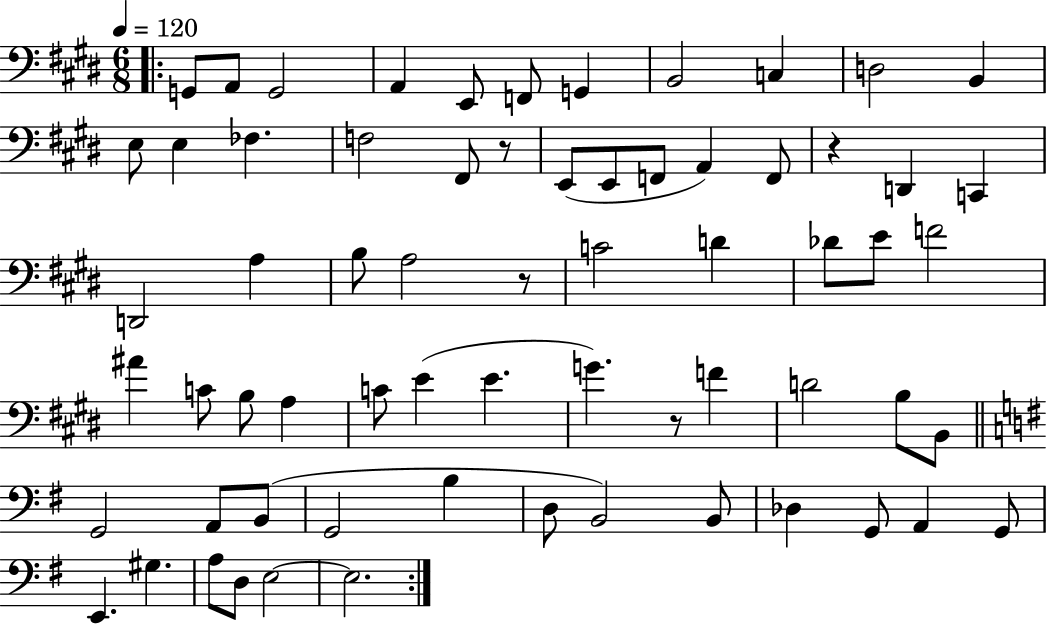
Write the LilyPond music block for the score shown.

{
  \clef bass
  \numericTimeSignature
  \time 6/8
  \key e \major
  \tempo 4 = 120
  \repeat volta 2 { \bar ".|:" g,8 a,8 g,2 | a,4 e,8 f,8 g,4 | b,2 c4 | d2 b,4 | \break e8 e4 fes4. | f2 fis,8 r8 | e,8( e,8 f,8 a,4) f,8 | r4 d,4 c,4 | \break d,2 a4 | b8 a2 r8 | c'2 d'4 | des'8 e'8 f'2 | \break ais'4 c'8 b8 a4 | c'8 e'4( e'4. | g'4.) r8 f'4 | d'2 b8 b,8 | \break \bar "||" \break \key e \minor g,2 a,8 b,8( | g,2 b4 | d8 b,2) b,8 | des4 g,8 a,4 g,8 | \break e,4. gis4. | a8 d8 e2~ | e2. | }
}